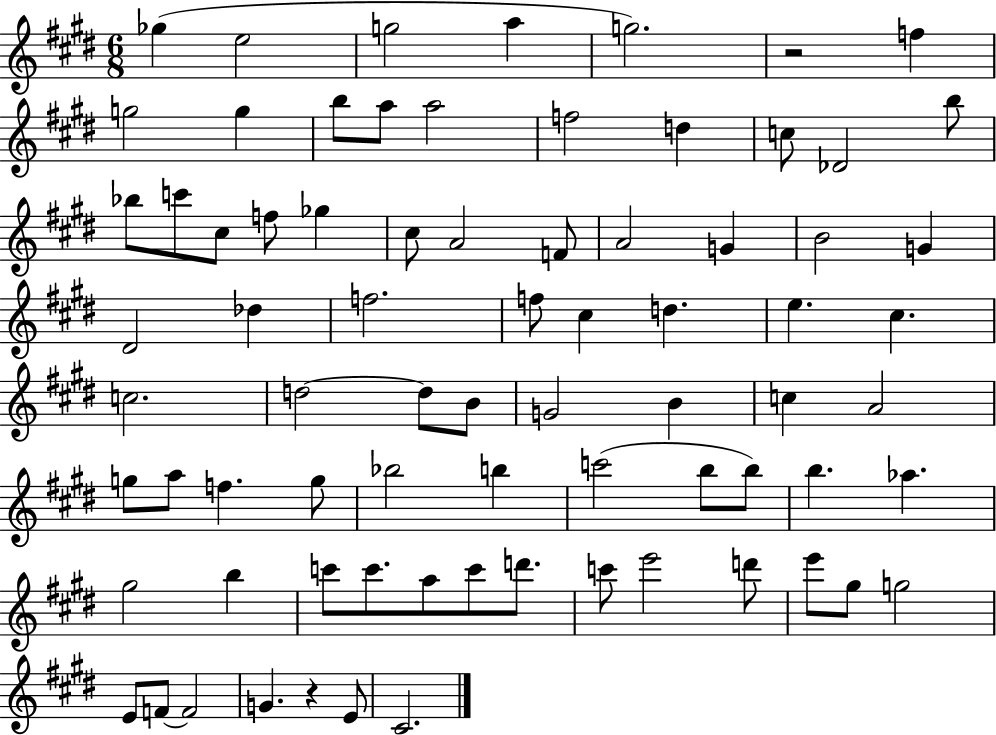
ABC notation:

X:1
T:
M:6/8
L:1/8
K:E
(_g2 e4 | =g4 a2 | =g6) | z4 =f2 |
=g4 =g2 | b a a4 | =f4 =d2 | =c _D4 b |
_b =c' ^c =f _g2 | c A4 =F | A4 =G2 | B4 =G2 |
D4 _d2 | =f6 | =f c2 =d3 | e3 c3 |
=c6 | =d4- =d B | =G4 B2 | =c2 A4 |
=g a =f3 =g | _b4 =b2 | (=c'4 b b) | b3 _a3 |
g4 b2 | =c' =c'3/2 a =c' =d'3/2 | =c' e'4 =d' | e' g =g4 |
E =F- =F4 | =G3 z2 E | C6 |]